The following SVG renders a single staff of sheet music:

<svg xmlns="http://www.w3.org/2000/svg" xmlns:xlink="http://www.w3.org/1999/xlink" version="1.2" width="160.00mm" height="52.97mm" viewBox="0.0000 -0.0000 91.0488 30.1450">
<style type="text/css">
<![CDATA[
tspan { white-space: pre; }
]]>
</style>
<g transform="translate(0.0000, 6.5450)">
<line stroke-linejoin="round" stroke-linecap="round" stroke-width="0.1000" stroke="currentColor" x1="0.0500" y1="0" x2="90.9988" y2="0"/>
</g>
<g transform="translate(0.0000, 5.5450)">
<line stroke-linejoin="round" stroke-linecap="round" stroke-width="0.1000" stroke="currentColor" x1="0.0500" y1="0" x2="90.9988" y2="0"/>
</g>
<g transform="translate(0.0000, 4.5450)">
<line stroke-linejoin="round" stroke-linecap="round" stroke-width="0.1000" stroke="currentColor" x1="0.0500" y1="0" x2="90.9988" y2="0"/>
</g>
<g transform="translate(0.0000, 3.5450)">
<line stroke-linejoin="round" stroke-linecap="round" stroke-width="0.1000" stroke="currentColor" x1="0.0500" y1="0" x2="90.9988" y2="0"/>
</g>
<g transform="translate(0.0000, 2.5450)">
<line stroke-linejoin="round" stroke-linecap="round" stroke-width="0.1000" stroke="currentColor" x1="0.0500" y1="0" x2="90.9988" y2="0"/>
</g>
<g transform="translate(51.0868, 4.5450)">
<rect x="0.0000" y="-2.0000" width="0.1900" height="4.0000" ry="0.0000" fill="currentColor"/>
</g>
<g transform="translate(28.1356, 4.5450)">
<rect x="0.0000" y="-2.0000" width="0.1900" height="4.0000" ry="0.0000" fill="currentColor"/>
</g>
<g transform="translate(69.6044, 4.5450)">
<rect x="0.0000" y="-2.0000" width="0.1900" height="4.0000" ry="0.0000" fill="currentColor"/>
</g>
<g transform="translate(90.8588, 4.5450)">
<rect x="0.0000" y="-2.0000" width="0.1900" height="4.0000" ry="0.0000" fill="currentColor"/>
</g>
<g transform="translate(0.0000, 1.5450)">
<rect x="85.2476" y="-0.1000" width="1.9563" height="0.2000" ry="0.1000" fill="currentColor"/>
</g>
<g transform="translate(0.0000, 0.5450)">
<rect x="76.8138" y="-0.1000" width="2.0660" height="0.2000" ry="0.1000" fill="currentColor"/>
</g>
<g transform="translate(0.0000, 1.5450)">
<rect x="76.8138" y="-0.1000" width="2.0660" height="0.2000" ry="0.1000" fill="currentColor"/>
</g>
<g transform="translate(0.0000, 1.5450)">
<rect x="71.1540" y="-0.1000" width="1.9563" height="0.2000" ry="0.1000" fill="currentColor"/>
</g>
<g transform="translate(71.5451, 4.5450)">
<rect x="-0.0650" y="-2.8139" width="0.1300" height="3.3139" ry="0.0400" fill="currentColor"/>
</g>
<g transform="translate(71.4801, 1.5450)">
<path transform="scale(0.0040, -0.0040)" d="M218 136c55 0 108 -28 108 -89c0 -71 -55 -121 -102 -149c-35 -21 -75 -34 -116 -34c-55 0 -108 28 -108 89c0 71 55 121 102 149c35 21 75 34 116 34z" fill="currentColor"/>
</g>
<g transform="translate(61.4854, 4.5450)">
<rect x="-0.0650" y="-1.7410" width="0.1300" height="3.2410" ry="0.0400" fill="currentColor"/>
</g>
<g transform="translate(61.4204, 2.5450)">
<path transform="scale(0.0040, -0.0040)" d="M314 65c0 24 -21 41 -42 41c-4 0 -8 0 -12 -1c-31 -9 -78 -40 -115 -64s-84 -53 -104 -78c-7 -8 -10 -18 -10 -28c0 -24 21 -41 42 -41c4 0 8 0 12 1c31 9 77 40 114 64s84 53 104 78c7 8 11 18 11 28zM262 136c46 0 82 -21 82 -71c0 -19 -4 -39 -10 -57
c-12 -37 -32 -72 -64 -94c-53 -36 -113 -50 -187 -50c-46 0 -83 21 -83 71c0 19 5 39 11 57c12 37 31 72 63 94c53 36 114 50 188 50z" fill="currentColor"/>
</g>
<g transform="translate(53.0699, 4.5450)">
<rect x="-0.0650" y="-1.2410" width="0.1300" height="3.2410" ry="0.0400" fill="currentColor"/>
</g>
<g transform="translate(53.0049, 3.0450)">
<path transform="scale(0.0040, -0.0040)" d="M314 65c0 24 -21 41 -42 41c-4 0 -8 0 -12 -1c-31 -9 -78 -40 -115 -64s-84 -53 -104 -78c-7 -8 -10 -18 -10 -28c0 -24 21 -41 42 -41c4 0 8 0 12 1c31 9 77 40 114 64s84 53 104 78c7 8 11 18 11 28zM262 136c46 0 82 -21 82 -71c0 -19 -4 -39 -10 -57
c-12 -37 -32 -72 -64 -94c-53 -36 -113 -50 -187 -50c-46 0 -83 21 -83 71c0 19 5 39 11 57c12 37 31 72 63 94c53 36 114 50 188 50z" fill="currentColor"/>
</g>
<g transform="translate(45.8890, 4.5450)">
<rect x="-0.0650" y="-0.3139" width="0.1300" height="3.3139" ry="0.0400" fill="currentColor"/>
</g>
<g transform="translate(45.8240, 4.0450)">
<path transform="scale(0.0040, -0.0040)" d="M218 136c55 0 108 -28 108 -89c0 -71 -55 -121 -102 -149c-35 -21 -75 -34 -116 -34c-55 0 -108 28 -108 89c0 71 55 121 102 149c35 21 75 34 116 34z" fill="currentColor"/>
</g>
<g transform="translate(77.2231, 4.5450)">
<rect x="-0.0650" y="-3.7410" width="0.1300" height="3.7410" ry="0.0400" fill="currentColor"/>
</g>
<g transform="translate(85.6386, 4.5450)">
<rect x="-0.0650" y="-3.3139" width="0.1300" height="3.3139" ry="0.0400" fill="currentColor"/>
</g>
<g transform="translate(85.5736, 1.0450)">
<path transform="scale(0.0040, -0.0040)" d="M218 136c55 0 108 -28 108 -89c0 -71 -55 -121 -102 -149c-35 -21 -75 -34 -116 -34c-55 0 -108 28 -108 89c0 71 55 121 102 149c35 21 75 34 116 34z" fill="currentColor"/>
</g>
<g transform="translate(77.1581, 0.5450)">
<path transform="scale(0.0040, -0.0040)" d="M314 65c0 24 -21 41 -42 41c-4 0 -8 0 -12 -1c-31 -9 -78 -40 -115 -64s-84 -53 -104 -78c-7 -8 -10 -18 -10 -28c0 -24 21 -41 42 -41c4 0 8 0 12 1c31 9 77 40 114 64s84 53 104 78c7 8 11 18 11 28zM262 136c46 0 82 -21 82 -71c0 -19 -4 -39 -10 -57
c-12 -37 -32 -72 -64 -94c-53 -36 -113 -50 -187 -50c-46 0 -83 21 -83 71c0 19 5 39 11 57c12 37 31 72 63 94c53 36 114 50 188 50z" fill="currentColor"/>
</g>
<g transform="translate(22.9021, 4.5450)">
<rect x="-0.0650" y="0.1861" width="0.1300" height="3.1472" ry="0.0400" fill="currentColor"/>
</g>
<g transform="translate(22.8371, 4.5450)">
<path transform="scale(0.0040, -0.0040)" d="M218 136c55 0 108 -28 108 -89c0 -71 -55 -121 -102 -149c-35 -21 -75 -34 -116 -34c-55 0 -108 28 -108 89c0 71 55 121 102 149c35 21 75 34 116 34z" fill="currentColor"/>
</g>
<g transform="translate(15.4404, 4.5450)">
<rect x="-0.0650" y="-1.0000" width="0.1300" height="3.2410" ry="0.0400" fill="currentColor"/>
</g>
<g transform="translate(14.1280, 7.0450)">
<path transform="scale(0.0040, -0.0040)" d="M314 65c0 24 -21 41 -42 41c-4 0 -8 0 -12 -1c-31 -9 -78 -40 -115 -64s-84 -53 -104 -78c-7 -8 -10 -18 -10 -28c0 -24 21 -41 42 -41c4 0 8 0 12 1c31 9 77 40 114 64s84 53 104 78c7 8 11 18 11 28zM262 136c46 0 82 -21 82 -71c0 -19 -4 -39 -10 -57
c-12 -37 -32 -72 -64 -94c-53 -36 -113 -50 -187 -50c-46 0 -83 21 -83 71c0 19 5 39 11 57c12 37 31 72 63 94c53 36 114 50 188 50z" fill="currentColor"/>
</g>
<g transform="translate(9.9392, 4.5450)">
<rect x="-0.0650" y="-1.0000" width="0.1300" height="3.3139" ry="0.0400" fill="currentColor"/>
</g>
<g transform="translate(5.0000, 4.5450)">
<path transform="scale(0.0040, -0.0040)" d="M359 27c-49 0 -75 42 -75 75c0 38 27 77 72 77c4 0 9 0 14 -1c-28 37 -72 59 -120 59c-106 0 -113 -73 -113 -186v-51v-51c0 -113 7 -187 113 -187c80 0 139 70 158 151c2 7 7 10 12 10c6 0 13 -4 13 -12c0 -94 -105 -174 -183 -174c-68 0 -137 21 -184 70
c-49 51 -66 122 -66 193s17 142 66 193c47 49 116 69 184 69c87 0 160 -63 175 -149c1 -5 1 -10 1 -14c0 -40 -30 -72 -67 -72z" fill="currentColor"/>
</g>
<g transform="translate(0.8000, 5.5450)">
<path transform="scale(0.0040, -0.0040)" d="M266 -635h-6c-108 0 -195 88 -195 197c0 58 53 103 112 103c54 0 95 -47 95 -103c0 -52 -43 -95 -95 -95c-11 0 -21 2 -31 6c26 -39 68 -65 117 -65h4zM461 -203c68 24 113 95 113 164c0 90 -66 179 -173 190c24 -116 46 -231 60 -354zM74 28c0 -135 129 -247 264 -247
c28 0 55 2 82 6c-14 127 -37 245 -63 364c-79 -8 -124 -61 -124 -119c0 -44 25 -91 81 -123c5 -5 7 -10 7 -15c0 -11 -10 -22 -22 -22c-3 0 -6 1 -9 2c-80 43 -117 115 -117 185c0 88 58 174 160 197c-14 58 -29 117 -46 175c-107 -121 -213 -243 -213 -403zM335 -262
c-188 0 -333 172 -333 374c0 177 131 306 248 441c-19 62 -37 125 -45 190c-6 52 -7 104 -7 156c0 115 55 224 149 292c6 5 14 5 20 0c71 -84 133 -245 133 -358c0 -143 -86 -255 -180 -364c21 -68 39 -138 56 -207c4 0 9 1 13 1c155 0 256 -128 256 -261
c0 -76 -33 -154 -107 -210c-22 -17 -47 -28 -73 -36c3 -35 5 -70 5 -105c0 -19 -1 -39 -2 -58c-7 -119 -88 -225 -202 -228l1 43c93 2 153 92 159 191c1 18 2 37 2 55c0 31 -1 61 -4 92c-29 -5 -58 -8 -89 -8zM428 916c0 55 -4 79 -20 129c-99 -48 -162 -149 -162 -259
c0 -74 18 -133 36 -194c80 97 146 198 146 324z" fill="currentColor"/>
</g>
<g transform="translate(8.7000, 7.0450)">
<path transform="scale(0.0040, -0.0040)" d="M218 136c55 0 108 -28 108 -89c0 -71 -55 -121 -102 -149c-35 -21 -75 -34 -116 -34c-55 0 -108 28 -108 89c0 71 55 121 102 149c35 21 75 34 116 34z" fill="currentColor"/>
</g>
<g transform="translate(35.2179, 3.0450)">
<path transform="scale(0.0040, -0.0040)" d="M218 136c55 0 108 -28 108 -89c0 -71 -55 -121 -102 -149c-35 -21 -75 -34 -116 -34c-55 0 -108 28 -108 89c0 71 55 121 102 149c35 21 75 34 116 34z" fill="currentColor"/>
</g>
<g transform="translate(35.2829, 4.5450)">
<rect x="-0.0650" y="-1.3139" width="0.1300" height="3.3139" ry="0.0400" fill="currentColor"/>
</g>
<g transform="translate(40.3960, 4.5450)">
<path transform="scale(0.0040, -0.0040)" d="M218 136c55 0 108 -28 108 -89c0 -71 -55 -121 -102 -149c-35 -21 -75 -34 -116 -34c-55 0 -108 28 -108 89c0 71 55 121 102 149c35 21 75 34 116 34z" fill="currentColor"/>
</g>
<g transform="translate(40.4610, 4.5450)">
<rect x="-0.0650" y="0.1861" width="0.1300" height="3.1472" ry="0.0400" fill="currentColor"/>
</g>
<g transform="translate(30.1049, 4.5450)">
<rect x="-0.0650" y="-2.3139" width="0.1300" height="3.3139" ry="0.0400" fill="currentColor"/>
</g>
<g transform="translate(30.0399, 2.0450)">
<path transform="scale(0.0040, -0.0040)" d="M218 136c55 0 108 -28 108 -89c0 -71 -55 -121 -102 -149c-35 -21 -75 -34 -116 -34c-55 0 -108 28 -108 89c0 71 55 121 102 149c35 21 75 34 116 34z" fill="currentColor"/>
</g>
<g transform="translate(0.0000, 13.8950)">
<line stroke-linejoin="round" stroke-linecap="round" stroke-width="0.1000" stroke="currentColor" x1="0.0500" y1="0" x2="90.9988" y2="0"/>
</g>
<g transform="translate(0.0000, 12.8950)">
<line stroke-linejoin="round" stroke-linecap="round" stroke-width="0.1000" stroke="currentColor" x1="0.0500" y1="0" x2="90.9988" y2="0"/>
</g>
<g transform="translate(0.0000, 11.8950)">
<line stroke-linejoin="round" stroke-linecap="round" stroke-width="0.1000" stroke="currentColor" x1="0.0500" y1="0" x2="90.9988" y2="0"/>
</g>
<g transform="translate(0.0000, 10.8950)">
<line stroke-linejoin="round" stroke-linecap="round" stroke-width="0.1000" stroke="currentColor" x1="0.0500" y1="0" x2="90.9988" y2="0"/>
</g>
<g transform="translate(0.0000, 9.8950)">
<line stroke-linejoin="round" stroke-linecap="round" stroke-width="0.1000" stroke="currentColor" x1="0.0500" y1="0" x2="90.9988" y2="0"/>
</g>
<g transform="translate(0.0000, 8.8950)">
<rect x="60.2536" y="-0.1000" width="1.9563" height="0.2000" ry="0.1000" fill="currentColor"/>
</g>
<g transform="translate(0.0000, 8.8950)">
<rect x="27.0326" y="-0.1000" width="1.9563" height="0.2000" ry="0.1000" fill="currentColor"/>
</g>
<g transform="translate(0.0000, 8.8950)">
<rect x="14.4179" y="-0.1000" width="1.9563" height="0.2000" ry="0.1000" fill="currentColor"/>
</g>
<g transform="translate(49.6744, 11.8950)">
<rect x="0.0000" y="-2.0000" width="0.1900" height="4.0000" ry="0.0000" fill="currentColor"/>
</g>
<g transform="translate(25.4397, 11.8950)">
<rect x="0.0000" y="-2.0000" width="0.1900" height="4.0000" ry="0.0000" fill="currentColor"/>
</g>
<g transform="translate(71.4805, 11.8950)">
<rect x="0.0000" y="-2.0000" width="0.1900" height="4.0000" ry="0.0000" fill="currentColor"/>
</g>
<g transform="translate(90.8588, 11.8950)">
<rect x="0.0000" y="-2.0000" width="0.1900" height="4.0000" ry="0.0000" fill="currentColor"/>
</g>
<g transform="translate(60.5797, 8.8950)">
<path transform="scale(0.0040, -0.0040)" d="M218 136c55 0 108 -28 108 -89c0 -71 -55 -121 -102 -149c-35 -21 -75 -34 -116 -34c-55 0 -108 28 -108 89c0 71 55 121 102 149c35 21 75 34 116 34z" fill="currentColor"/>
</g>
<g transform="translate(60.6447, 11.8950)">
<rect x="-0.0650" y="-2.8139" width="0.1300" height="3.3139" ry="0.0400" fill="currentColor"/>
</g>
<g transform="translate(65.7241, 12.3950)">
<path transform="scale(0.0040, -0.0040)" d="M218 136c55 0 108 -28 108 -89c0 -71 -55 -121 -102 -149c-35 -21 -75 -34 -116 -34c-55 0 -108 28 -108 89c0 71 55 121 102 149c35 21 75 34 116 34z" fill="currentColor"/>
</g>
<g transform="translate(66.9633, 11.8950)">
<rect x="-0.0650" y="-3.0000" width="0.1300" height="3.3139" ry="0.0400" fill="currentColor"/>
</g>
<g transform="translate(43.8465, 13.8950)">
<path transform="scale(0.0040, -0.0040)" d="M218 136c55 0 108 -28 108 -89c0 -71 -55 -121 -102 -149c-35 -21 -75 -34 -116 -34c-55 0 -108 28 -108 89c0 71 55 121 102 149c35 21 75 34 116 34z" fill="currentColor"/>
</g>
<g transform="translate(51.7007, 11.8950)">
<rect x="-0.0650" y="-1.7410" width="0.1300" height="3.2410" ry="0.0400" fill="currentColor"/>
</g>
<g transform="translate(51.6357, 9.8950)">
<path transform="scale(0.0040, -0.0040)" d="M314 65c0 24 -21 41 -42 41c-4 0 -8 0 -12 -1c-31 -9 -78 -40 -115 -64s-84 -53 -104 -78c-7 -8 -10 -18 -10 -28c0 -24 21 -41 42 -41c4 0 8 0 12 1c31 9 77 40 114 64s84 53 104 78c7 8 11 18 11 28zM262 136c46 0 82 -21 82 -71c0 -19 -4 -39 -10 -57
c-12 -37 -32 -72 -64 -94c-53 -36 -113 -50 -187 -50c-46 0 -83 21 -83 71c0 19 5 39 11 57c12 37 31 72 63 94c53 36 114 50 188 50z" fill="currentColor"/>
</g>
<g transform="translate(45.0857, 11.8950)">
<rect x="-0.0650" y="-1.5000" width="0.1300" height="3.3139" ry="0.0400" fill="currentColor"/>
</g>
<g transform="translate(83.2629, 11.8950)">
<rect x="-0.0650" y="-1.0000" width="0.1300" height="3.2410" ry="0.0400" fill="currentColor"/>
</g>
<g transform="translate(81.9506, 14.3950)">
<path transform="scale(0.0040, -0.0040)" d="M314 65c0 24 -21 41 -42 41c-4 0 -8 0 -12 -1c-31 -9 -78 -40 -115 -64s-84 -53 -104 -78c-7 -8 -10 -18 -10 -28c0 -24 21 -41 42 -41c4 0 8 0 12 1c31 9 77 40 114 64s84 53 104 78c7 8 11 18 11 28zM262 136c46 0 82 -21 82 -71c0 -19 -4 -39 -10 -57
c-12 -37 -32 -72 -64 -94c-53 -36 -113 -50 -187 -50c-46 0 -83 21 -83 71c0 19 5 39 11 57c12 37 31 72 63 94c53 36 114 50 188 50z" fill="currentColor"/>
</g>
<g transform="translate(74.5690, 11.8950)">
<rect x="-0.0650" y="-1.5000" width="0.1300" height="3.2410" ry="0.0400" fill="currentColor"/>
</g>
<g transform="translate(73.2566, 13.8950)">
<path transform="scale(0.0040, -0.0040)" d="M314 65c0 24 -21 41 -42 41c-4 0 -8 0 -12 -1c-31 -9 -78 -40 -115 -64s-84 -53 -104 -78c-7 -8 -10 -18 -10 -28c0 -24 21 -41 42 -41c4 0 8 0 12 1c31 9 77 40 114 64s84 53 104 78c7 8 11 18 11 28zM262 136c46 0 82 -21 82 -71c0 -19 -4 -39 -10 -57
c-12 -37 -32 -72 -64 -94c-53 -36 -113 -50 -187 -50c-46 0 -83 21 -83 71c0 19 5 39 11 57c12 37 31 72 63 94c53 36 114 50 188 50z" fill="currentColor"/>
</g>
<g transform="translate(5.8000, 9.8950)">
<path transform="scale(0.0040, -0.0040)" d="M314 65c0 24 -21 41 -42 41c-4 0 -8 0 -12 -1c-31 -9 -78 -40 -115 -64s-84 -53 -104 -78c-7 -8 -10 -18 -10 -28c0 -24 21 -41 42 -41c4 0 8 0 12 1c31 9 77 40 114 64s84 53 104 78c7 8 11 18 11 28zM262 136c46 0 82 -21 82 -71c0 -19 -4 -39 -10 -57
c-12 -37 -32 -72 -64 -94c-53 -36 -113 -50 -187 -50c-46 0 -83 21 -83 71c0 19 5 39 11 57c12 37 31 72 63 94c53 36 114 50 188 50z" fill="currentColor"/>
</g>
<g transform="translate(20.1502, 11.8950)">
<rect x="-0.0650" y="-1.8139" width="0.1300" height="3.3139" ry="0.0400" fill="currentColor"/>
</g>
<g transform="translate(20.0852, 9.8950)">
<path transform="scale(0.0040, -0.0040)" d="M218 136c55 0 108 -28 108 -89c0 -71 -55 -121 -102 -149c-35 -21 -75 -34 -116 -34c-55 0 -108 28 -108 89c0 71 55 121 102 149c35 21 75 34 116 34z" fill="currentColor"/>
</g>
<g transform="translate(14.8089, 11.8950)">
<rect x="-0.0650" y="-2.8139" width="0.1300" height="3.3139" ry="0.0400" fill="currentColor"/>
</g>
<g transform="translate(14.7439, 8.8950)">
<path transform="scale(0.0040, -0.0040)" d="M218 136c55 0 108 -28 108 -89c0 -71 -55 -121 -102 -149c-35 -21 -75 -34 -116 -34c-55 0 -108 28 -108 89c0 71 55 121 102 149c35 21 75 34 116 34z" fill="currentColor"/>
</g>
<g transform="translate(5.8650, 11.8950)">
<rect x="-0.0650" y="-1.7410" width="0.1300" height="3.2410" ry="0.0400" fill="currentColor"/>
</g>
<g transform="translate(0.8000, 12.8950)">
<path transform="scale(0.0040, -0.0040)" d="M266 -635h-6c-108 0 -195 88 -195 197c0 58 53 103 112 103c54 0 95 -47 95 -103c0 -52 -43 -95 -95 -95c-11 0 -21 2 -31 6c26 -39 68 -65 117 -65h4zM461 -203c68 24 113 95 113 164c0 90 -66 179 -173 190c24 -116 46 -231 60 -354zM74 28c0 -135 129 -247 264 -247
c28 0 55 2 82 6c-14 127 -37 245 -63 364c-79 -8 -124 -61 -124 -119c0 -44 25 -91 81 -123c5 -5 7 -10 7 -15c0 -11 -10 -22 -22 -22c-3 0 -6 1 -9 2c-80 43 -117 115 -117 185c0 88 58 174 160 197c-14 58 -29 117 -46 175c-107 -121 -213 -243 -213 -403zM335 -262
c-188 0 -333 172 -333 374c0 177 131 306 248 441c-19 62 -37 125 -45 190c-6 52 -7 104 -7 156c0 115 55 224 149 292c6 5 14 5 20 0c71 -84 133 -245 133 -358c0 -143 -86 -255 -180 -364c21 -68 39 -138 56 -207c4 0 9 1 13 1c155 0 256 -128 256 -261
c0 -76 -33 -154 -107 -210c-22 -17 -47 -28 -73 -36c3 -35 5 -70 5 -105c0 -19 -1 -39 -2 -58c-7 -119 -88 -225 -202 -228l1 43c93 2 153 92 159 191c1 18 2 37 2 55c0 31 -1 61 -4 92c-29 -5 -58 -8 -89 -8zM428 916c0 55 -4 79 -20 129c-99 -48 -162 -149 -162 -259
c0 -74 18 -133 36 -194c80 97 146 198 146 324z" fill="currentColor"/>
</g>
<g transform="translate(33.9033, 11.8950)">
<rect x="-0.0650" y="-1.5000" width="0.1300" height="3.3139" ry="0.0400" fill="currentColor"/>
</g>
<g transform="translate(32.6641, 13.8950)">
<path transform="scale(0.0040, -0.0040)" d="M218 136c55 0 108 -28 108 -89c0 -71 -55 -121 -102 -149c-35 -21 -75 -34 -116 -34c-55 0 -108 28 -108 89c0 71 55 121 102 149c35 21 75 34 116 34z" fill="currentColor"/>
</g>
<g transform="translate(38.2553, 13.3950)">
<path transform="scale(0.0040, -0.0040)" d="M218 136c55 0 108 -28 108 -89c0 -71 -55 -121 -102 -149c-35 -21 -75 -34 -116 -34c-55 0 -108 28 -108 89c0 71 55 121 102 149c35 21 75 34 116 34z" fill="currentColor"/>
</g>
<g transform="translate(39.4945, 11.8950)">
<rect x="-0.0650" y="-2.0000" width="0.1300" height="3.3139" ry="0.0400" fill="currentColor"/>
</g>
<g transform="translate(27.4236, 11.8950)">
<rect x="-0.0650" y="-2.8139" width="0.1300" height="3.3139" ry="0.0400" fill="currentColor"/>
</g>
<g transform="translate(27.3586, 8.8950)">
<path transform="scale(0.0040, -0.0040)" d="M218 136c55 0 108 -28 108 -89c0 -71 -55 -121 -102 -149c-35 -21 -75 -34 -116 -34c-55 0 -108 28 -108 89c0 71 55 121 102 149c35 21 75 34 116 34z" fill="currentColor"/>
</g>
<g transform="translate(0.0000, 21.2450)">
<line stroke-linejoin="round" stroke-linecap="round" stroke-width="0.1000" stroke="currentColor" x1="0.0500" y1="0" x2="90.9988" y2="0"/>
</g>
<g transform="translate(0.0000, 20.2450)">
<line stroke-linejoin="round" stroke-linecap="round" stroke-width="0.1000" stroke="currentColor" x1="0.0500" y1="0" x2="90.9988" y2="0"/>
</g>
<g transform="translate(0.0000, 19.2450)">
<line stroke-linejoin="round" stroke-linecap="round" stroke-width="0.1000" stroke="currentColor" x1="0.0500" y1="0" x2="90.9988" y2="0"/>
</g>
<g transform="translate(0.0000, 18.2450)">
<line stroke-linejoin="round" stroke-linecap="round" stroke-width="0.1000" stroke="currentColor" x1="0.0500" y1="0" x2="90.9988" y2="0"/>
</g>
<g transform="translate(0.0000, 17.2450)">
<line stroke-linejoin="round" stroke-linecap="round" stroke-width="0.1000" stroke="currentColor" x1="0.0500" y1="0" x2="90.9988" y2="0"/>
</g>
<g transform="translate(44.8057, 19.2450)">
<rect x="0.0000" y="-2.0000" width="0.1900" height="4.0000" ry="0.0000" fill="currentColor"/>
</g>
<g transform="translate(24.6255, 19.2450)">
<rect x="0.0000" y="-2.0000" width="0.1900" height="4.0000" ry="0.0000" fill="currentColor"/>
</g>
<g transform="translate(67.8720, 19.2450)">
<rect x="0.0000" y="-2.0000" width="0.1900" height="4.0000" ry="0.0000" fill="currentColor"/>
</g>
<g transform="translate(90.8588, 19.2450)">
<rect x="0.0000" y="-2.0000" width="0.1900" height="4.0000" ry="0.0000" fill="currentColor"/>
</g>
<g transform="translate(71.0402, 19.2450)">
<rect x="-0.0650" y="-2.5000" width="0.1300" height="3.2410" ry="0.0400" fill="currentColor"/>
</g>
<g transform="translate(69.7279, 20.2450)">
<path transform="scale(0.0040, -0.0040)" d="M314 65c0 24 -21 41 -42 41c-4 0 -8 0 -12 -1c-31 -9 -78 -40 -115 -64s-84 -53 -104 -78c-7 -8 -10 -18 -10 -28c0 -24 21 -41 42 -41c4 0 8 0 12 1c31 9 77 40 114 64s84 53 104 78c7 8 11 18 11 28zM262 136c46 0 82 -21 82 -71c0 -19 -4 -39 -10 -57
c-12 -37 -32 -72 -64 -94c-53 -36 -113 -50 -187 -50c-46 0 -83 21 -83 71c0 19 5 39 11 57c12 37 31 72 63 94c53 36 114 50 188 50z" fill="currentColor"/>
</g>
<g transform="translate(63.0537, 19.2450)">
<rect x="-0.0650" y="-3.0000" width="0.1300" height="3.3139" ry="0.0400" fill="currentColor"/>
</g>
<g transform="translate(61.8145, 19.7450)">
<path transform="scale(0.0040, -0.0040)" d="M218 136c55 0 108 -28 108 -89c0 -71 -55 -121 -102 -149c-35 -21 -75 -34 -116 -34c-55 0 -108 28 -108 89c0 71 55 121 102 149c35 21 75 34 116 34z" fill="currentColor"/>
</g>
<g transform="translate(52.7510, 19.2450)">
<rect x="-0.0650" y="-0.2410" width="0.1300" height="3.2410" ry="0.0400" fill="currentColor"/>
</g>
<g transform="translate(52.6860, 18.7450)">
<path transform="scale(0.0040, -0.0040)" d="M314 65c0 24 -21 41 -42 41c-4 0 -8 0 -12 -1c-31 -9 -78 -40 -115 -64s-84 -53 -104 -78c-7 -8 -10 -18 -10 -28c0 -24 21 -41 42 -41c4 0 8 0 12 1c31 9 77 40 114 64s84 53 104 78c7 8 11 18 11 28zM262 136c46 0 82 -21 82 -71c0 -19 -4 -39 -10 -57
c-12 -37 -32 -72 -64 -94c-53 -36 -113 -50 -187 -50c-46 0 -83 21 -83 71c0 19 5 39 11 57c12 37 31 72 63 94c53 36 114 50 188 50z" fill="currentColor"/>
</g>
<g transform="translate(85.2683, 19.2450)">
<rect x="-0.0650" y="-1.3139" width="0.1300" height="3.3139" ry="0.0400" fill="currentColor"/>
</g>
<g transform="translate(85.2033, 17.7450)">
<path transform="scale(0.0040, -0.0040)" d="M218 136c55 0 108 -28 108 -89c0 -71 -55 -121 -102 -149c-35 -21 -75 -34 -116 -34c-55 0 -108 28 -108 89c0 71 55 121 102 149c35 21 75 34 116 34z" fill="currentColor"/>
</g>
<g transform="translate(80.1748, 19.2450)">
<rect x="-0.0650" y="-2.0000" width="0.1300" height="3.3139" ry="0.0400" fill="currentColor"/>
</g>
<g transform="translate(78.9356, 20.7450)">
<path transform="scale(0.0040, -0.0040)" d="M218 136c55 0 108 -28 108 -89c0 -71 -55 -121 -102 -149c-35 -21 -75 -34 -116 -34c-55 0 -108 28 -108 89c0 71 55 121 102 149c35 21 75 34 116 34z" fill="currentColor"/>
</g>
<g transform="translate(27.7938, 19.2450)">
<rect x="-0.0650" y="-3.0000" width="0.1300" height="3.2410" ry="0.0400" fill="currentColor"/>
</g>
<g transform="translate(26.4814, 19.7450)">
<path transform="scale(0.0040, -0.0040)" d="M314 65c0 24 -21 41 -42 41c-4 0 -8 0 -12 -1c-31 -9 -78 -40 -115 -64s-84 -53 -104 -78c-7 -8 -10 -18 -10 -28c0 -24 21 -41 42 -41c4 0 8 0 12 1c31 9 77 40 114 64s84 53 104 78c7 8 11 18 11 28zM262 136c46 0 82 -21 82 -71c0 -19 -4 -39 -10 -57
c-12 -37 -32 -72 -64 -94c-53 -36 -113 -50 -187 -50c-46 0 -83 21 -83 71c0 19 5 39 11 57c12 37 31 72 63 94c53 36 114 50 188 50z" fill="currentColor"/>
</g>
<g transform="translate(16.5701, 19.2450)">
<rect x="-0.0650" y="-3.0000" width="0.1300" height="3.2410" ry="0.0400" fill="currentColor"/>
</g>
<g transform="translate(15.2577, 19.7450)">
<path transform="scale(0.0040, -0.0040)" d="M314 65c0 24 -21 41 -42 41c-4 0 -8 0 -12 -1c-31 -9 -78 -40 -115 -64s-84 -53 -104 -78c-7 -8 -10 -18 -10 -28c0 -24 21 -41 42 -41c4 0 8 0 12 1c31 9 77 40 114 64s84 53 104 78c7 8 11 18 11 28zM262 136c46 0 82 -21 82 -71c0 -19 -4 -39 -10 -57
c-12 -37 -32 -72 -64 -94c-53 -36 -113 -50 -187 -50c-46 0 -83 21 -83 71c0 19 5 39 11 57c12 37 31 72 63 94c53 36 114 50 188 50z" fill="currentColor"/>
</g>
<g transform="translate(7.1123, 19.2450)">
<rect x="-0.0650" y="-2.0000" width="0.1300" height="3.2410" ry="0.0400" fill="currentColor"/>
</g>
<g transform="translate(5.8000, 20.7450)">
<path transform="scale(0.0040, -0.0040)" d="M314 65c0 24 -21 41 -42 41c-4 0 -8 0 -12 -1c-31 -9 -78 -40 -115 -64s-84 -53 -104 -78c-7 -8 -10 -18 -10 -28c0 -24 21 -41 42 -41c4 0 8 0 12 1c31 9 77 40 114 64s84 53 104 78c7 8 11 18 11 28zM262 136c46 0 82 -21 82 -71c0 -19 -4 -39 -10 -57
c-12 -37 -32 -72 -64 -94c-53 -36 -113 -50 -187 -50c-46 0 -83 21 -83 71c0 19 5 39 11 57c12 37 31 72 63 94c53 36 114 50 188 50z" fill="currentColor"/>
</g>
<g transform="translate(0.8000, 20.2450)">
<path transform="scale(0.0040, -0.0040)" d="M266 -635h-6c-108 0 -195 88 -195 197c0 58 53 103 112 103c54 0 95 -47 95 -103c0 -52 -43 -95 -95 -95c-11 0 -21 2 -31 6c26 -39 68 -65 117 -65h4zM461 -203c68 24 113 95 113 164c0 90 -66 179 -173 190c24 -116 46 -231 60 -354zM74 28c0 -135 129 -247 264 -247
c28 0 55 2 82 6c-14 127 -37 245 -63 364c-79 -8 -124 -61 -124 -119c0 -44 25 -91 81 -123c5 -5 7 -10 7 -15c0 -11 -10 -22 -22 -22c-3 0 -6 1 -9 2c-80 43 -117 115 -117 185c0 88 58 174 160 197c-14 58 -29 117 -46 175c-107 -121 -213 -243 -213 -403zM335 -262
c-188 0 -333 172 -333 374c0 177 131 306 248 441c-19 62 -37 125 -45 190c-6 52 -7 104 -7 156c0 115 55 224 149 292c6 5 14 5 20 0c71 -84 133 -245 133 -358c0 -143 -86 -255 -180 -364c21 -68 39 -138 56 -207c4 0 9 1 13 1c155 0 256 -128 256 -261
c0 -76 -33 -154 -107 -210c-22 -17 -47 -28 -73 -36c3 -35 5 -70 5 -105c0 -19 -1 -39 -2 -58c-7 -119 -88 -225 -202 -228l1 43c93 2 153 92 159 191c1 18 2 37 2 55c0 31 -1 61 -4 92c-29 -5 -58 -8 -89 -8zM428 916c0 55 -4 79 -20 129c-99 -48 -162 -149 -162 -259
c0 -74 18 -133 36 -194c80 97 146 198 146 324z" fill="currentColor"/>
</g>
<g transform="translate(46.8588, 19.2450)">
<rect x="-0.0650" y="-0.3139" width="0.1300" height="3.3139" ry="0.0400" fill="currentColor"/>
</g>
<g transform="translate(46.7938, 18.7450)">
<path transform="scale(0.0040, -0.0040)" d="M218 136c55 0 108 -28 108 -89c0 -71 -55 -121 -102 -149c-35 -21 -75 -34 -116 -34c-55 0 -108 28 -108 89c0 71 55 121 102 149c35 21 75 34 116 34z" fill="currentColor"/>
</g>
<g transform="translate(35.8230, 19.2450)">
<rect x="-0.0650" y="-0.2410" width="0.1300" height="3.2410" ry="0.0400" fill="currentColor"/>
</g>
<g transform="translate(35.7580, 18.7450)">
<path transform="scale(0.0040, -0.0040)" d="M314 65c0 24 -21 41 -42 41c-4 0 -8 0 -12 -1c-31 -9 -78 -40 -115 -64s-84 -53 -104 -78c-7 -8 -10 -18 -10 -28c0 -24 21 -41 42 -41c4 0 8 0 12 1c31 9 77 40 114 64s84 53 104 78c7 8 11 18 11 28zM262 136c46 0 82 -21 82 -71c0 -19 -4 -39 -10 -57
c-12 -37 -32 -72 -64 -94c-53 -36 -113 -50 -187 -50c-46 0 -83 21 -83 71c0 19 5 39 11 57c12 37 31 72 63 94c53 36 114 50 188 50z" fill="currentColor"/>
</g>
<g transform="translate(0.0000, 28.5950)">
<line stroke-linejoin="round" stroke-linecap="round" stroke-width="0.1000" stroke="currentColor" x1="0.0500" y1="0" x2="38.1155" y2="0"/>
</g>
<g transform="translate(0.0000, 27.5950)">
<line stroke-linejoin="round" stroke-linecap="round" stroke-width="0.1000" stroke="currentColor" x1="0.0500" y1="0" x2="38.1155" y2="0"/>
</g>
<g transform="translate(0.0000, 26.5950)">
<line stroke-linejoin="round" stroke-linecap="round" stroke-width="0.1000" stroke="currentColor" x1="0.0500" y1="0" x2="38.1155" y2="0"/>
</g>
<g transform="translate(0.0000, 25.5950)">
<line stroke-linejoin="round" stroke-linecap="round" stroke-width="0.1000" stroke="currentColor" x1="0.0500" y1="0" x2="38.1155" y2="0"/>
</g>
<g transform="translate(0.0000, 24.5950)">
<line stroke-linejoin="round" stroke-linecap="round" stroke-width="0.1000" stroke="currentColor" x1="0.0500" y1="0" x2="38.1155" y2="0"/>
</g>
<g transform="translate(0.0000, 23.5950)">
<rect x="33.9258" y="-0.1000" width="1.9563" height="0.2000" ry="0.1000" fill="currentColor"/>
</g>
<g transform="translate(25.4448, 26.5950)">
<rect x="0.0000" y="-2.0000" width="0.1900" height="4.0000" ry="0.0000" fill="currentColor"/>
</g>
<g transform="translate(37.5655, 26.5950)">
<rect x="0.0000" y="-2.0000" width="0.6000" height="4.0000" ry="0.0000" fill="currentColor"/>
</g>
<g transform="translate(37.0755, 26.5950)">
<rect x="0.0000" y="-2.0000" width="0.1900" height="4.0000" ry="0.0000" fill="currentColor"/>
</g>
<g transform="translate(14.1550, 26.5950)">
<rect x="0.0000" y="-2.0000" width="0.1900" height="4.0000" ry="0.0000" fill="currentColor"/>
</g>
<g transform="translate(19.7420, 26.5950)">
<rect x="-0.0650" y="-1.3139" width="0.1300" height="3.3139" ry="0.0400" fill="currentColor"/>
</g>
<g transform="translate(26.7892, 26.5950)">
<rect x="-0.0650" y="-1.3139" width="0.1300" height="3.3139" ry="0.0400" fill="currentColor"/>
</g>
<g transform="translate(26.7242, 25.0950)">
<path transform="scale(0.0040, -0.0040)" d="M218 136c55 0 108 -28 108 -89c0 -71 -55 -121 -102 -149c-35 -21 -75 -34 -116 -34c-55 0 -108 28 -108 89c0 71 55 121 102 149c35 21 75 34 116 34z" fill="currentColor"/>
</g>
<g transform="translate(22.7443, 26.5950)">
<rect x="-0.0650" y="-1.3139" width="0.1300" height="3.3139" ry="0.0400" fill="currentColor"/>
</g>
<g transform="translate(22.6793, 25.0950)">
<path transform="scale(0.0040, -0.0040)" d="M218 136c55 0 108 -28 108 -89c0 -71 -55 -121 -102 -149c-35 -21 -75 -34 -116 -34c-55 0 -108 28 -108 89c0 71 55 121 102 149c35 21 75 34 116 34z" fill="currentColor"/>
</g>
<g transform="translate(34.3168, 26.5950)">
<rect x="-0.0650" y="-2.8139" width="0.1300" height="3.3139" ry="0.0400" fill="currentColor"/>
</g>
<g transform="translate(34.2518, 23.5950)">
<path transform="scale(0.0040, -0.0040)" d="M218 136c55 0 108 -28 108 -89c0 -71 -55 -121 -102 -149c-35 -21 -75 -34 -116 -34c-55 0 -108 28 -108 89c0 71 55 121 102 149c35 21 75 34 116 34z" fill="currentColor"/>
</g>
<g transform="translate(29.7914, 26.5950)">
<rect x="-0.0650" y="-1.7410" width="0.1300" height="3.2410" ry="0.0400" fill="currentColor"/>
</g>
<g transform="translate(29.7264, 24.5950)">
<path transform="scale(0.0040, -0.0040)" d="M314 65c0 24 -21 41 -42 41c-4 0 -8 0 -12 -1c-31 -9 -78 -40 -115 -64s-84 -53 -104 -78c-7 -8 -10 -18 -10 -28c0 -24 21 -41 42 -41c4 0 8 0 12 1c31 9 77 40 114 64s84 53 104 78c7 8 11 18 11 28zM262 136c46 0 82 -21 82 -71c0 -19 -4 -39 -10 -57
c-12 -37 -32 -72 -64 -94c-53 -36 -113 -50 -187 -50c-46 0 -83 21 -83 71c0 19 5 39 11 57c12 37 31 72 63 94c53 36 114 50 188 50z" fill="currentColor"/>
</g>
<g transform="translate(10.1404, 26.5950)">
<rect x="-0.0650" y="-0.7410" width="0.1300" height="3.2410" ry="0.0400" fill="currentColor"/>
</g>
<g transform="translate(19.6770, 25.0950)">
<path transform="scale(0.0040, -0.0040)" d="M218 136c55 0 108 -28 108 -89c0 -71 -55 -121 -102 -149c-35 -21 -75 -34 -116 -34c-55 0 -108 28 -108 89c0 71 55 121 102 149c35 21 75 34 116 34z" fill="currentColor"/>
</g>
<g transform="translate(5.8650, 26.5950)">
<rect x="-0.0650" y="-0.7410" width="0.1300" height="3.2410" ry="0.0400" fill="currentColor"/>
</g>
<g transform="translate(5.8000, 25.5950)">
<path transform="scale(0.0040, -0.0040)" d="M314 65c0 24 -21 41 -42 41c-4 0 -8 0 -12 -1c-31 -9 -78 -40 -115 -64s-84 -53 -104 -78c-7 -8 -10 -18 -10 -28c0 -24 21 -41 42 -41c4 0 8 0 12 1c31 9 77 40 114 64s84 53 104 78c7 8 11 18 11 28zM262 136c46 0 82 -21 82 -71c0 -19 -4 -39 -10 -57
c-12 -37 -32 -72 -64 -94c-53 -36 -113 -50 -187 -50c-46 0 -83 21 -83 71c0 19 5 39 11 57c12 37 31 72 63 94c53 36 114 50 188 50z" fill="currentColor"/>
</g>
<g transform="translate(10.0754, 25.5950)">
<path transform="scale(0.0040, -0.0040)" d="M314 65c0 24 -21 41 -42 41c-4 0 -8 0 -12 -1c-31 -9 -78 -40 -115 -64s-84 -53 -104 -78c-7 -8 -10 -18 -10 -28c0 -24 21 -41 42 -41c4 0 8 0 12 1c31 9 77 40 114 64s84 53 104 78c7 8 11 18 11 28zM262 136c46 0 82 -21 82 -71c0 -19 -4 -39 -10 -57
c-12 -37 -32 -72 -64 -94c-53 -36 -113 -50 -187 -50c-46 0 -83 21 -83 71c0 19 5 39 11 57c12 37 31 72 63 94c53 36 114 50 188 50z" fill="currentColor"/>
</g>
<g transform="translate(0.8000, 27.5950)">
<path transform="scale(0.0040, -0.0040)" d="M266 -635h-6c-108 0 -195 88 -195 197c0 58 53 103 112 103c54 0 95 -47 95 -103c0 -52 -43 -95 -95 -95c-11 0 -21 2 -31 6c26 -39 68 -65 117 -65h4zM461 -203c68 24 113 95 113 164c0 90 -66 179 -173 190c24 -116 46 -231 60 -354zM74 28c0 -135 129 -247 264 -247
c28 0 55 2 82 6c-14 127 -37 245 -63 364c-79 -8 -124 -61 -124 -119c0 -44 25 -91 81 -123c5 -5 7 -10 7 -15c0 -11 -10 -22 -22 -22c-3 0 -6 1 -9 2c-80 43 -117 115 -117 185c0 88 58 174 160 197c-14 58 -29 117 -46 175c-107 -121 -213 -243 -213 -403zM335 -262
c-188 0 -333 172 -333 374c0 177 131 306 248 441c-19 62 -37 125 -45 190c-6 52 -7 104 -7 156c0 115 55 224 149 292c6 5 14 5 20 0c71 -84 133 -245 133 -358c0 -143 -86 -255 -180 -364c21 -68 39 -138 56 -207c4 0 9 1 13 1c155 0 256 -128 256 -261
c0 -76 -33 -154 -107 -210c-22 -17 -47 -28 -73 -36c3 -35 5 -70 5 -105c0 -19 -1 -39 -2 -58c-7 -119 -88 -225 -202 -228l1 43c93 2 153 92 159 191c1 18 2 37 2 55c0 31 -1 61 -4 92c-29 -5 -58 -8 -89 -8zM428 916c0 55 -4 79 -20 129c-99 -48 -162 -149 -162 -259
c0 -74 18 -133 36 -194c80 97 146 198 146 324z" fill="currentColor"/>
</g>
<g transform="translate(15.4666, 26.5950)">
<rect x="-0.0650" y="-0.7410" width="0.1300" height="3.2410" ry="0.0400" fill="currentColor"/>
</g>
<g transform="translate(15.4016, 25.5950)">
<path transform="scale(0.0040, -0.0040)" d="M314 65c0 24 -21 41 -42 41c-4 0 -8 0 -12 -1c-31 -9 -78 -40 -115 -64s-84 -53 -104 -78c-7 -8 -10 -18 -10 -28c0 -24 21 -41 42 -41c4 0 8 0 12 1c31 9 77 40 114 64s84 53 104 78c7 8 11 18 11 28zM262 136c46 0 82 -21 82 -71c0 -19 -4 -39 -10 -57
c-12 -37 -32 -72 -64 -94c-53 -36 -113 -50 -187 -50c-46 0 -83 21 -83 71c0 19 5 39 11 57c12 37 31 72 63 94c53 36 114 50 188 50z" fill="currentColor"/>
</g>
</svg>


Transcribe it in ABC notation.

X:1
T:
M:C
L:1/8
K:C
D2 D4 B2 | g2 e2 B2 c2 | e4 f4 | a2 c'4 b2 |
f4 a2 f2 | a2 E2 F2 E2 | f4 a2 A2 | E4 D4 |
F4 A4 | A4 c4 | c2 c4 A2 | G4 F2 e2 |
d4 d4 | d4 e2 e2 | e2 f4 a2 |]